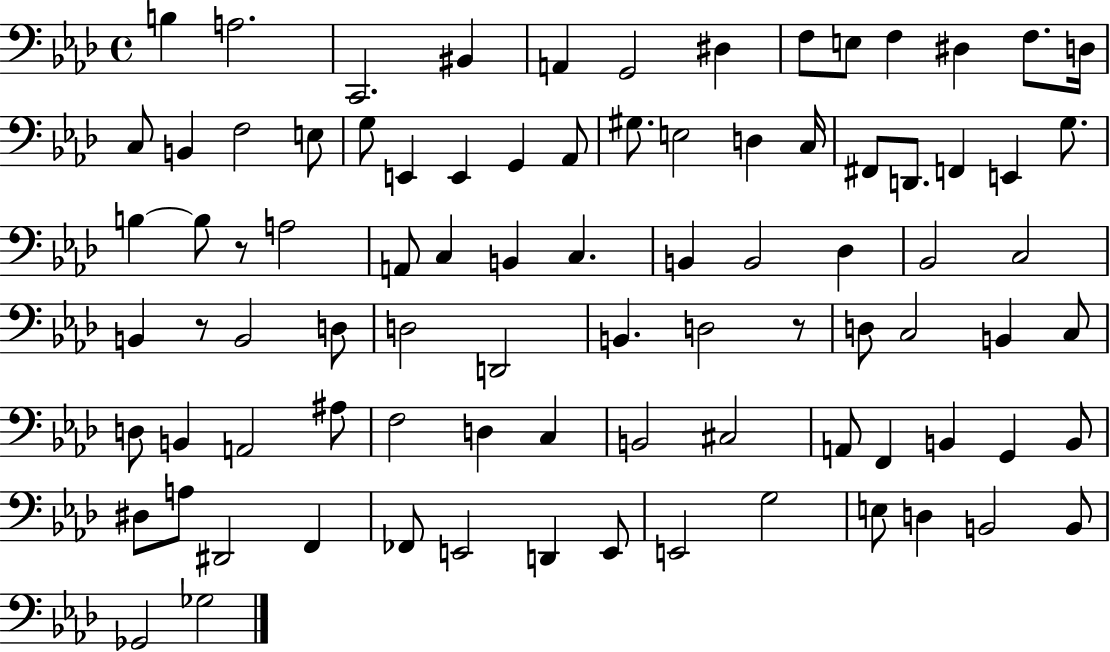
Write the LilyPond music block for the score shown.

{
  \clef bass
  \time 4/4
  \defaultTimeSignature
  \key aes \major
  b4 a2. | c,2. bis,4 | a,4 g,2 dis4 | f8 e8 f4 dis4 f8. d16 | \break c8 b,4 f2 e8 | g8 e,4 e,4 g,4 aes,8 | gis8. e2 d4 c16 | fis,8 d,8. f,4 e,4 g8. | \break b4~ b8 r8 a2 | a,8 c4 b,4 c4. | b,4 b,2 des4 | bes,2 c2 | \break b,4 r8 b,2 d8 | d2 d,2 | b,4. d2 r8 | d8 c2 b,4 c8 | \break d8 b,4 a,2 ais8 | f2 d4 c4 | b,2 cis2 | a,8 f,4 b,4 g,4 b,8 | \break dis8 a8 dis,2 f,4 | fes,8 e,2 d,4 e,8 | e,2 g2 | e8 d4 b,2 b,8 | \break ges,2 ges2 | \bar "|."
}